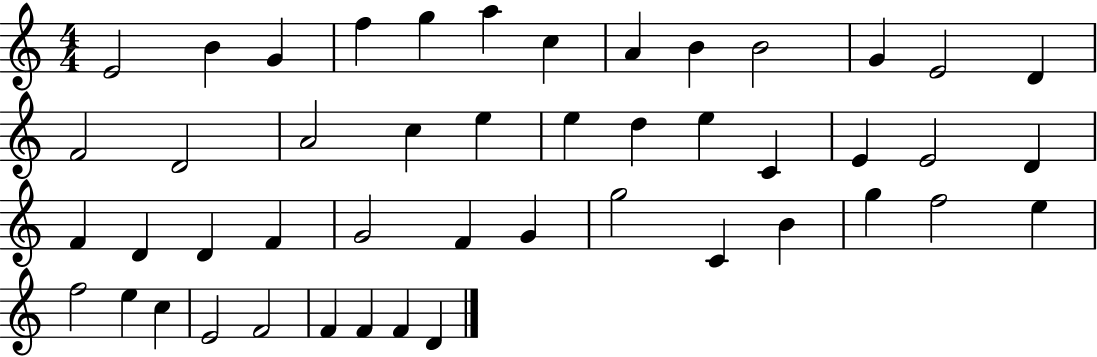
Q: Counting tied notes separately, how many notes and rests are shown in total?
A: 47